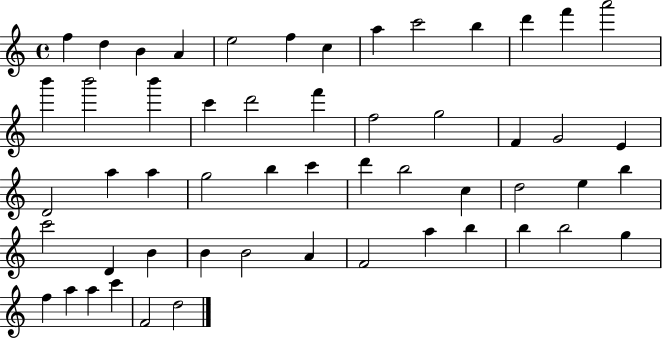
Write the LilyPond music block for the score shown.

{
  \clef treble
  \time 4/4
  \defaultTimeSignature
  \key c \major
  f''4 d''4 b'4 a'4 | e''2 f''4 c''4 | a''4 c'''2 b''4 | d'''4 f'''4 a'''2 | \break b'''4 b'''2 b'''4 | c'''4 d'''2 f'''4 | f''2 g''2 | f'4 g'2 e'4 | \break d'2 a''4 a''4 | g''2 b''4 c'''4 | d'''4 b''2 c''4 | d''2 e''4 b''4 | \break c'''2 d'4 b'4 | b'4 b'2 a'4 | f'2 a''4 b''4 | b''4 b''2 g''4 | \break f''4 a''4 a''4 c'''4 | f'2 d''2 | \bar "|."
}